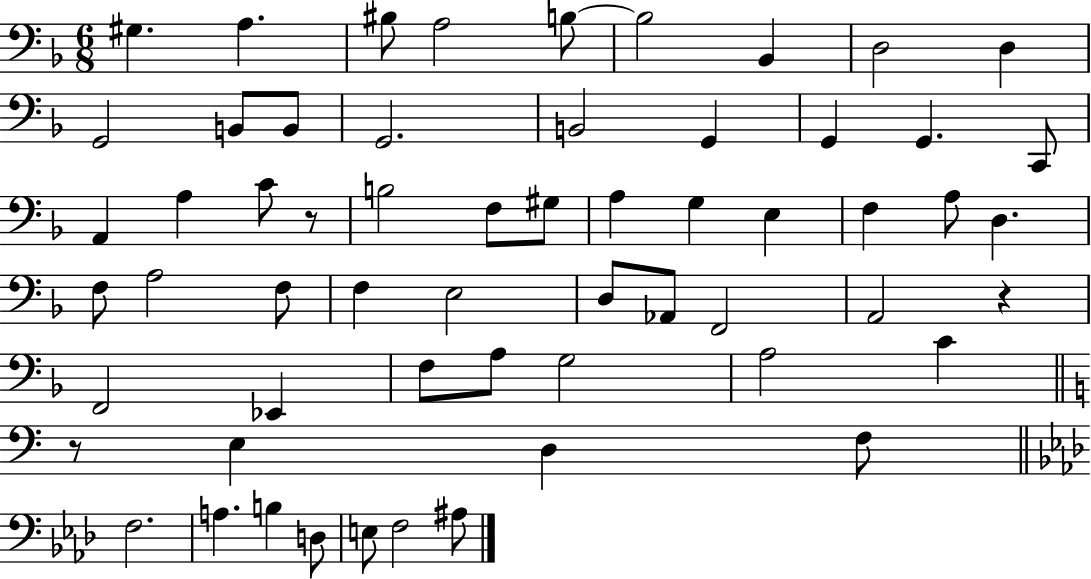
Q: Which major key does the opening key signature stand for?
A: F major